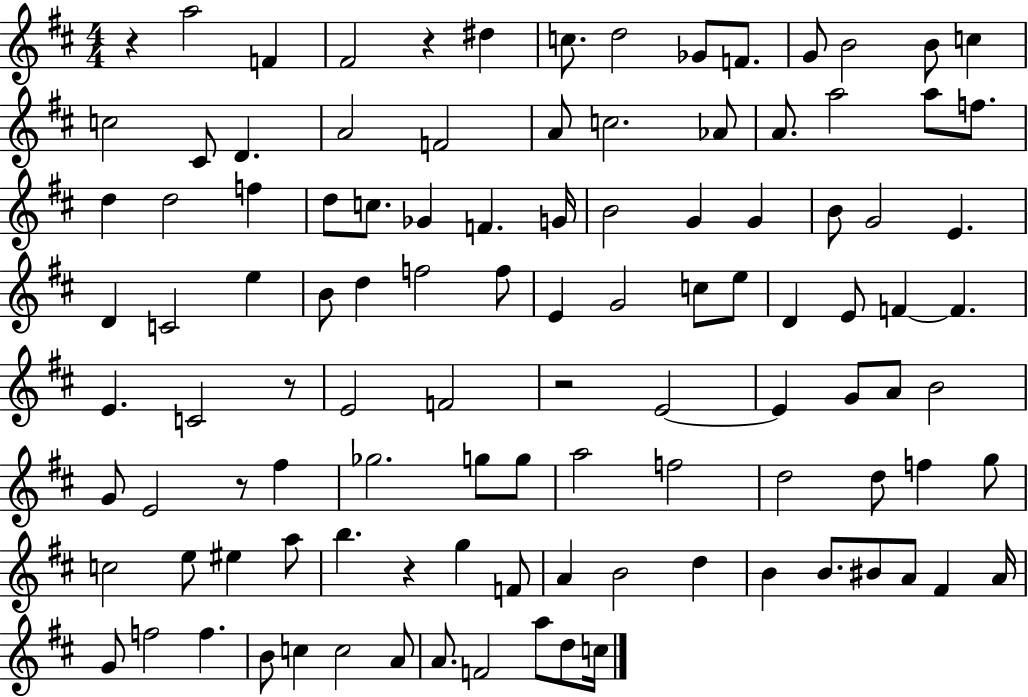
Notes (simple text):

R/q A5/h F4/q F#4/h R/q D#5/q C5/e. D5/h Gb4/e F4/e. G4/e B4/h B4/e C5/q C5/h C#4/e D4/q. A4/h F4/h A4/e C5/h. Ab4/e A4/e. A5/h A5/e F5/e. D5/q D5/h F5/q D5/e C5/e. Gb4/q F4/q. G4/s B4/h G4/q G4/q B4/e G4/h E4/q. D4/q C4/h E5/q B4/e D5/q F5/h F5/e E4/q G4/h C5/e E5/e D4/q E4/e F4/q F4/q. E4/q. C4/h R/e E4/h F4/h R/h E4/h E4/q G4/e A4/e B4/h G4/e E4/h R/e F#5/q Gb5/h. G5/e G5/e A5/h F5/h D5/h D5/e F5/q G5/e C5/h E5/e E#5/q A5/e B5/q. R/q G5/q F4/e A4/q B4/h D5/q B4/q B4/e. B#4/e A4/e F#4/q A4/s G4/e F5/h F5/q. B4/e C5/q C5/h A4/e A4/e. F4/h A5/e D5/e C5/s